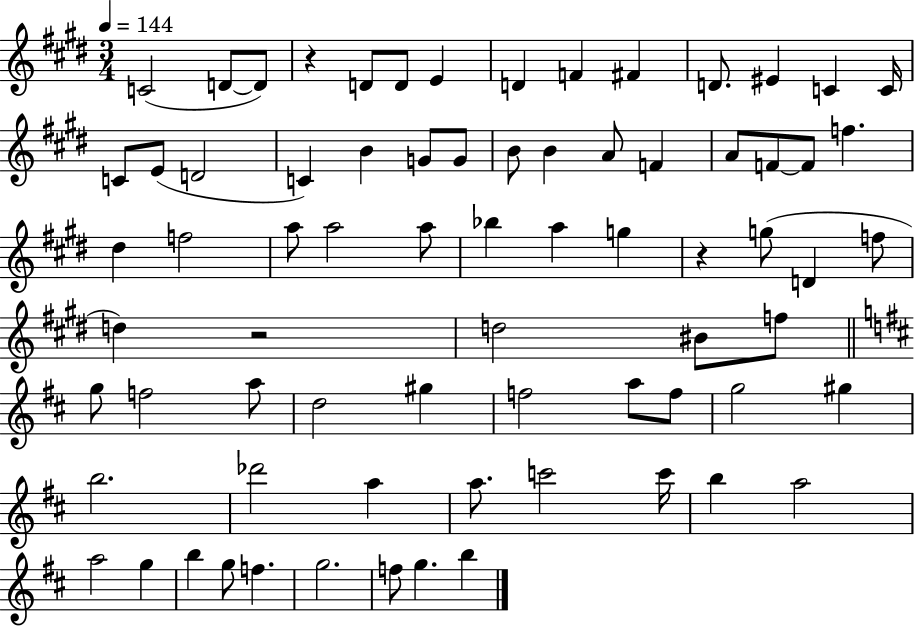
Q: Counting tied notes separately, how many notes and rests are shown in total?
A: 73